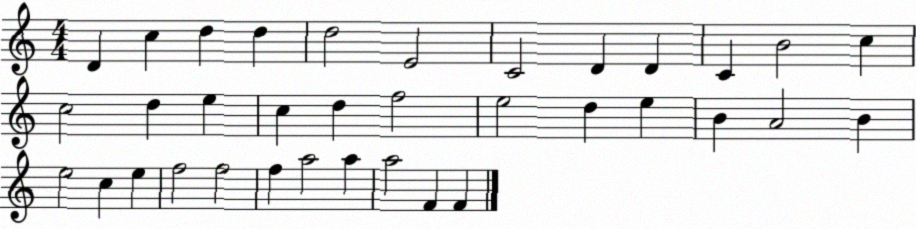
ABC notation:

X:1
T:
M:4/4
L:1/8
K:C
D2 c2 d2 d2 | d4 E4 | C4 D2 D2 | C2 B4 c2 |
c4 d2 e2 | c2 d2 f4 | e4 d2 e2 | B2 A4 B2 |
e4 c2 e2 | f4 f4 | f2 a4 a2 | a4 F2 F2 |]